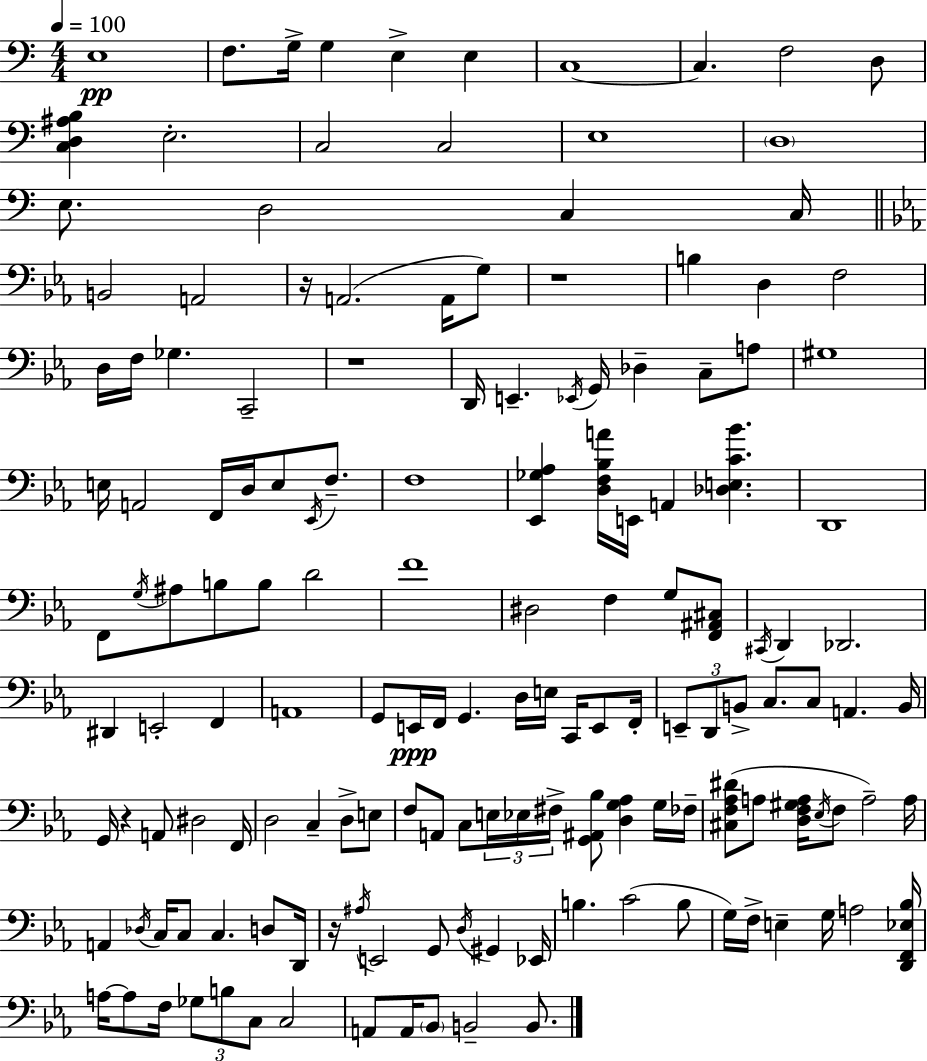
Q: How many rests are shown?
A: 5